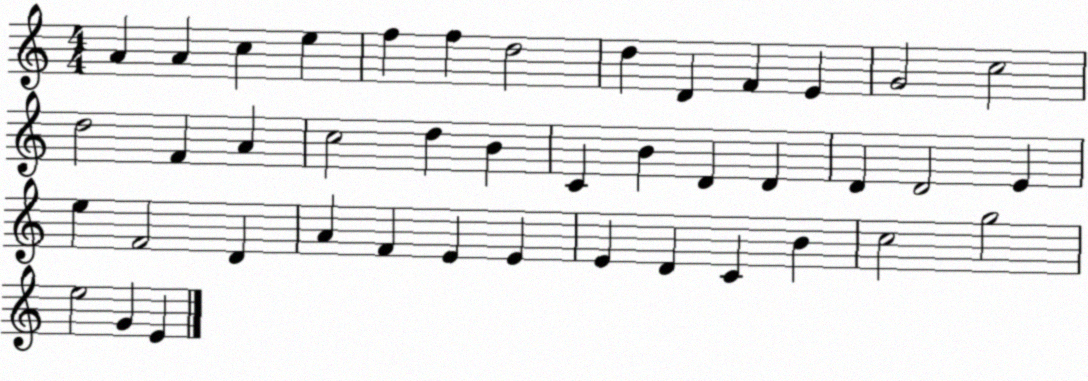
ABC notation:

X:1
T:
M:4/4
L:1/8
K:C
A2 A2 c2 e2 | f2 f2 d4 | d2 D2 F2 E2 | G4 c4 |
d4 F2 A2 | c4 d2 B2 | C2 B2 D2 D2 | D2 D4 E2 |
e2 F4 D2 | A2 F2 E2 E2 | E2 D2 C2 B2 | c4 g4 |
e4 G2 E2 |]